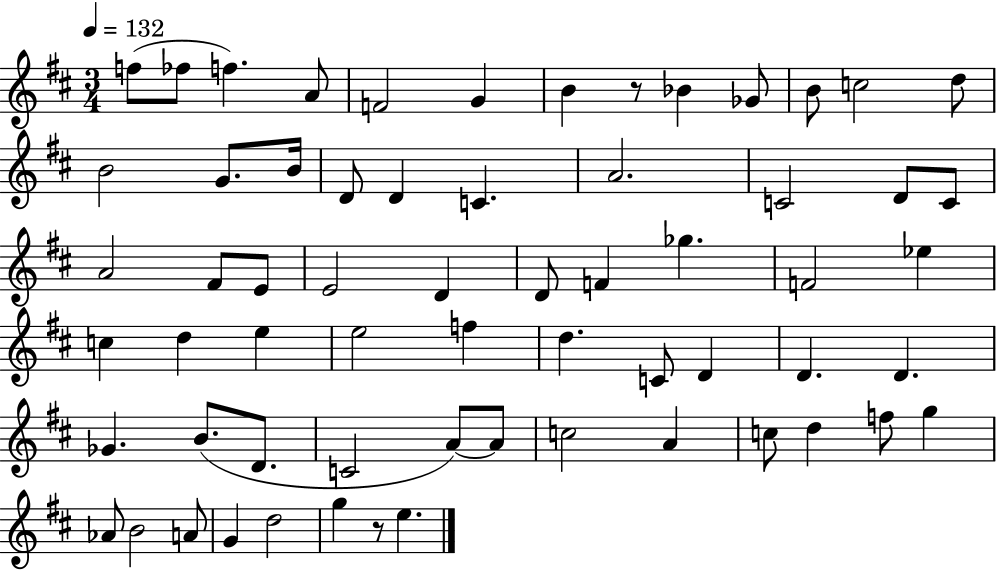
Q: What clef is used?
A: treble